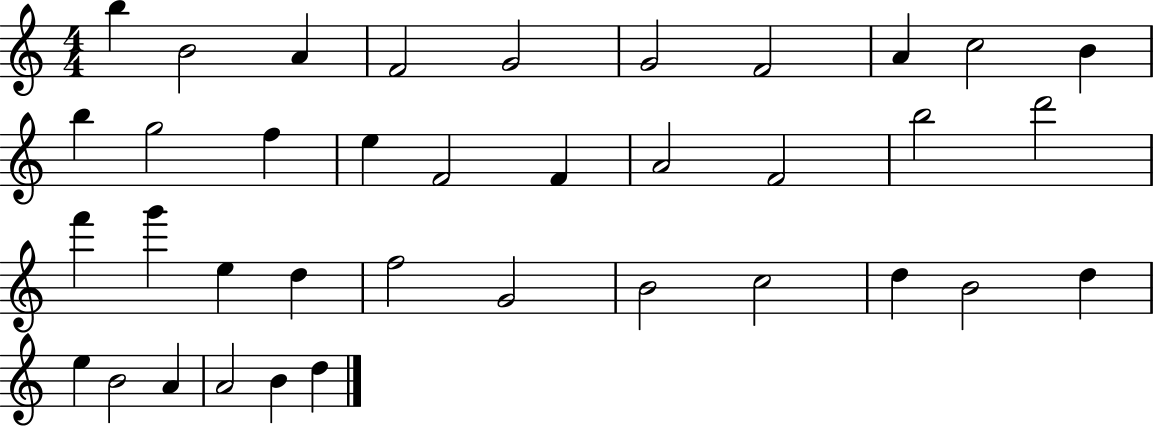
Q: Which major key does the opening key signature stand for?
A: C major